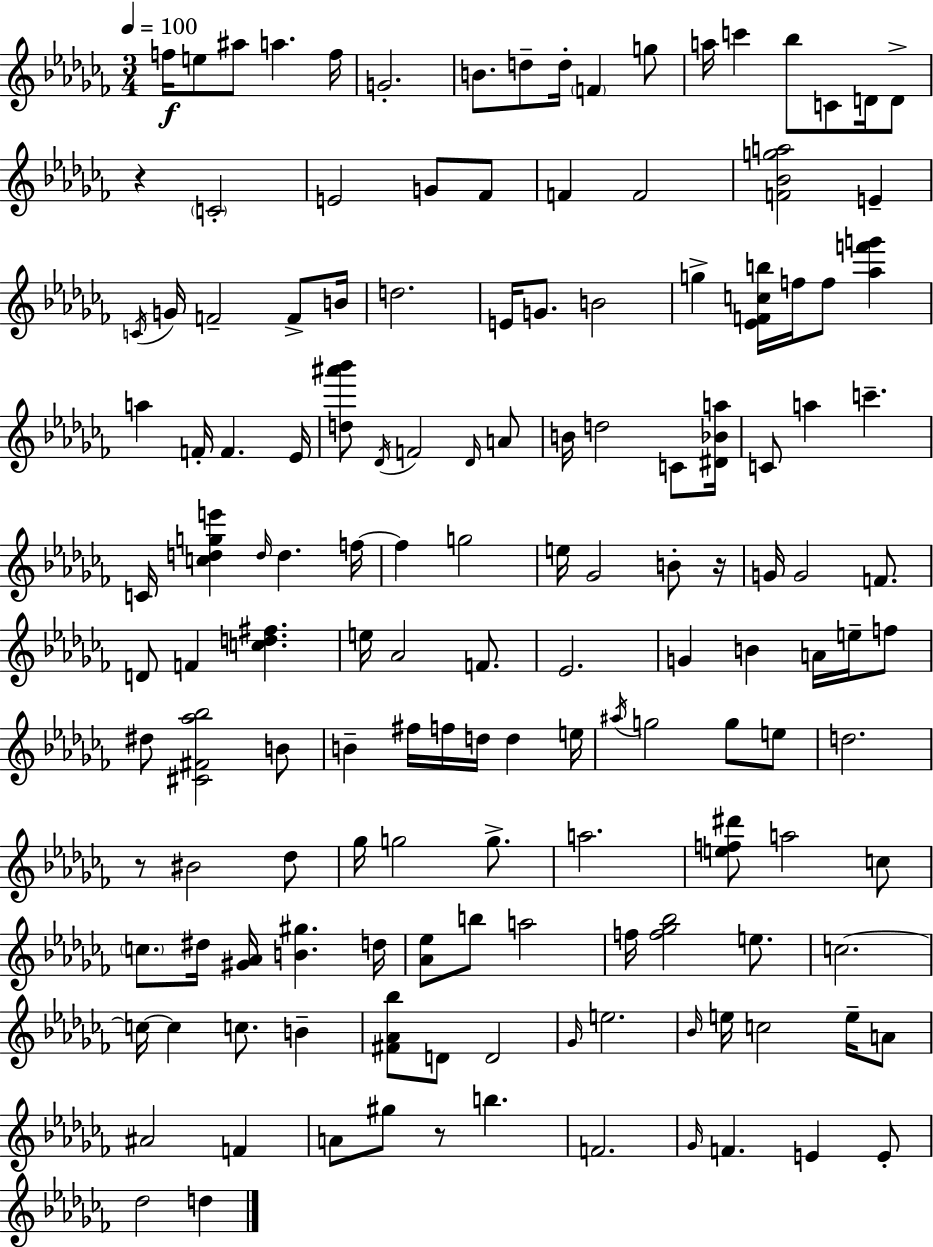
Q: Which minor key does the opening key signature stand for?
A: Ab minor